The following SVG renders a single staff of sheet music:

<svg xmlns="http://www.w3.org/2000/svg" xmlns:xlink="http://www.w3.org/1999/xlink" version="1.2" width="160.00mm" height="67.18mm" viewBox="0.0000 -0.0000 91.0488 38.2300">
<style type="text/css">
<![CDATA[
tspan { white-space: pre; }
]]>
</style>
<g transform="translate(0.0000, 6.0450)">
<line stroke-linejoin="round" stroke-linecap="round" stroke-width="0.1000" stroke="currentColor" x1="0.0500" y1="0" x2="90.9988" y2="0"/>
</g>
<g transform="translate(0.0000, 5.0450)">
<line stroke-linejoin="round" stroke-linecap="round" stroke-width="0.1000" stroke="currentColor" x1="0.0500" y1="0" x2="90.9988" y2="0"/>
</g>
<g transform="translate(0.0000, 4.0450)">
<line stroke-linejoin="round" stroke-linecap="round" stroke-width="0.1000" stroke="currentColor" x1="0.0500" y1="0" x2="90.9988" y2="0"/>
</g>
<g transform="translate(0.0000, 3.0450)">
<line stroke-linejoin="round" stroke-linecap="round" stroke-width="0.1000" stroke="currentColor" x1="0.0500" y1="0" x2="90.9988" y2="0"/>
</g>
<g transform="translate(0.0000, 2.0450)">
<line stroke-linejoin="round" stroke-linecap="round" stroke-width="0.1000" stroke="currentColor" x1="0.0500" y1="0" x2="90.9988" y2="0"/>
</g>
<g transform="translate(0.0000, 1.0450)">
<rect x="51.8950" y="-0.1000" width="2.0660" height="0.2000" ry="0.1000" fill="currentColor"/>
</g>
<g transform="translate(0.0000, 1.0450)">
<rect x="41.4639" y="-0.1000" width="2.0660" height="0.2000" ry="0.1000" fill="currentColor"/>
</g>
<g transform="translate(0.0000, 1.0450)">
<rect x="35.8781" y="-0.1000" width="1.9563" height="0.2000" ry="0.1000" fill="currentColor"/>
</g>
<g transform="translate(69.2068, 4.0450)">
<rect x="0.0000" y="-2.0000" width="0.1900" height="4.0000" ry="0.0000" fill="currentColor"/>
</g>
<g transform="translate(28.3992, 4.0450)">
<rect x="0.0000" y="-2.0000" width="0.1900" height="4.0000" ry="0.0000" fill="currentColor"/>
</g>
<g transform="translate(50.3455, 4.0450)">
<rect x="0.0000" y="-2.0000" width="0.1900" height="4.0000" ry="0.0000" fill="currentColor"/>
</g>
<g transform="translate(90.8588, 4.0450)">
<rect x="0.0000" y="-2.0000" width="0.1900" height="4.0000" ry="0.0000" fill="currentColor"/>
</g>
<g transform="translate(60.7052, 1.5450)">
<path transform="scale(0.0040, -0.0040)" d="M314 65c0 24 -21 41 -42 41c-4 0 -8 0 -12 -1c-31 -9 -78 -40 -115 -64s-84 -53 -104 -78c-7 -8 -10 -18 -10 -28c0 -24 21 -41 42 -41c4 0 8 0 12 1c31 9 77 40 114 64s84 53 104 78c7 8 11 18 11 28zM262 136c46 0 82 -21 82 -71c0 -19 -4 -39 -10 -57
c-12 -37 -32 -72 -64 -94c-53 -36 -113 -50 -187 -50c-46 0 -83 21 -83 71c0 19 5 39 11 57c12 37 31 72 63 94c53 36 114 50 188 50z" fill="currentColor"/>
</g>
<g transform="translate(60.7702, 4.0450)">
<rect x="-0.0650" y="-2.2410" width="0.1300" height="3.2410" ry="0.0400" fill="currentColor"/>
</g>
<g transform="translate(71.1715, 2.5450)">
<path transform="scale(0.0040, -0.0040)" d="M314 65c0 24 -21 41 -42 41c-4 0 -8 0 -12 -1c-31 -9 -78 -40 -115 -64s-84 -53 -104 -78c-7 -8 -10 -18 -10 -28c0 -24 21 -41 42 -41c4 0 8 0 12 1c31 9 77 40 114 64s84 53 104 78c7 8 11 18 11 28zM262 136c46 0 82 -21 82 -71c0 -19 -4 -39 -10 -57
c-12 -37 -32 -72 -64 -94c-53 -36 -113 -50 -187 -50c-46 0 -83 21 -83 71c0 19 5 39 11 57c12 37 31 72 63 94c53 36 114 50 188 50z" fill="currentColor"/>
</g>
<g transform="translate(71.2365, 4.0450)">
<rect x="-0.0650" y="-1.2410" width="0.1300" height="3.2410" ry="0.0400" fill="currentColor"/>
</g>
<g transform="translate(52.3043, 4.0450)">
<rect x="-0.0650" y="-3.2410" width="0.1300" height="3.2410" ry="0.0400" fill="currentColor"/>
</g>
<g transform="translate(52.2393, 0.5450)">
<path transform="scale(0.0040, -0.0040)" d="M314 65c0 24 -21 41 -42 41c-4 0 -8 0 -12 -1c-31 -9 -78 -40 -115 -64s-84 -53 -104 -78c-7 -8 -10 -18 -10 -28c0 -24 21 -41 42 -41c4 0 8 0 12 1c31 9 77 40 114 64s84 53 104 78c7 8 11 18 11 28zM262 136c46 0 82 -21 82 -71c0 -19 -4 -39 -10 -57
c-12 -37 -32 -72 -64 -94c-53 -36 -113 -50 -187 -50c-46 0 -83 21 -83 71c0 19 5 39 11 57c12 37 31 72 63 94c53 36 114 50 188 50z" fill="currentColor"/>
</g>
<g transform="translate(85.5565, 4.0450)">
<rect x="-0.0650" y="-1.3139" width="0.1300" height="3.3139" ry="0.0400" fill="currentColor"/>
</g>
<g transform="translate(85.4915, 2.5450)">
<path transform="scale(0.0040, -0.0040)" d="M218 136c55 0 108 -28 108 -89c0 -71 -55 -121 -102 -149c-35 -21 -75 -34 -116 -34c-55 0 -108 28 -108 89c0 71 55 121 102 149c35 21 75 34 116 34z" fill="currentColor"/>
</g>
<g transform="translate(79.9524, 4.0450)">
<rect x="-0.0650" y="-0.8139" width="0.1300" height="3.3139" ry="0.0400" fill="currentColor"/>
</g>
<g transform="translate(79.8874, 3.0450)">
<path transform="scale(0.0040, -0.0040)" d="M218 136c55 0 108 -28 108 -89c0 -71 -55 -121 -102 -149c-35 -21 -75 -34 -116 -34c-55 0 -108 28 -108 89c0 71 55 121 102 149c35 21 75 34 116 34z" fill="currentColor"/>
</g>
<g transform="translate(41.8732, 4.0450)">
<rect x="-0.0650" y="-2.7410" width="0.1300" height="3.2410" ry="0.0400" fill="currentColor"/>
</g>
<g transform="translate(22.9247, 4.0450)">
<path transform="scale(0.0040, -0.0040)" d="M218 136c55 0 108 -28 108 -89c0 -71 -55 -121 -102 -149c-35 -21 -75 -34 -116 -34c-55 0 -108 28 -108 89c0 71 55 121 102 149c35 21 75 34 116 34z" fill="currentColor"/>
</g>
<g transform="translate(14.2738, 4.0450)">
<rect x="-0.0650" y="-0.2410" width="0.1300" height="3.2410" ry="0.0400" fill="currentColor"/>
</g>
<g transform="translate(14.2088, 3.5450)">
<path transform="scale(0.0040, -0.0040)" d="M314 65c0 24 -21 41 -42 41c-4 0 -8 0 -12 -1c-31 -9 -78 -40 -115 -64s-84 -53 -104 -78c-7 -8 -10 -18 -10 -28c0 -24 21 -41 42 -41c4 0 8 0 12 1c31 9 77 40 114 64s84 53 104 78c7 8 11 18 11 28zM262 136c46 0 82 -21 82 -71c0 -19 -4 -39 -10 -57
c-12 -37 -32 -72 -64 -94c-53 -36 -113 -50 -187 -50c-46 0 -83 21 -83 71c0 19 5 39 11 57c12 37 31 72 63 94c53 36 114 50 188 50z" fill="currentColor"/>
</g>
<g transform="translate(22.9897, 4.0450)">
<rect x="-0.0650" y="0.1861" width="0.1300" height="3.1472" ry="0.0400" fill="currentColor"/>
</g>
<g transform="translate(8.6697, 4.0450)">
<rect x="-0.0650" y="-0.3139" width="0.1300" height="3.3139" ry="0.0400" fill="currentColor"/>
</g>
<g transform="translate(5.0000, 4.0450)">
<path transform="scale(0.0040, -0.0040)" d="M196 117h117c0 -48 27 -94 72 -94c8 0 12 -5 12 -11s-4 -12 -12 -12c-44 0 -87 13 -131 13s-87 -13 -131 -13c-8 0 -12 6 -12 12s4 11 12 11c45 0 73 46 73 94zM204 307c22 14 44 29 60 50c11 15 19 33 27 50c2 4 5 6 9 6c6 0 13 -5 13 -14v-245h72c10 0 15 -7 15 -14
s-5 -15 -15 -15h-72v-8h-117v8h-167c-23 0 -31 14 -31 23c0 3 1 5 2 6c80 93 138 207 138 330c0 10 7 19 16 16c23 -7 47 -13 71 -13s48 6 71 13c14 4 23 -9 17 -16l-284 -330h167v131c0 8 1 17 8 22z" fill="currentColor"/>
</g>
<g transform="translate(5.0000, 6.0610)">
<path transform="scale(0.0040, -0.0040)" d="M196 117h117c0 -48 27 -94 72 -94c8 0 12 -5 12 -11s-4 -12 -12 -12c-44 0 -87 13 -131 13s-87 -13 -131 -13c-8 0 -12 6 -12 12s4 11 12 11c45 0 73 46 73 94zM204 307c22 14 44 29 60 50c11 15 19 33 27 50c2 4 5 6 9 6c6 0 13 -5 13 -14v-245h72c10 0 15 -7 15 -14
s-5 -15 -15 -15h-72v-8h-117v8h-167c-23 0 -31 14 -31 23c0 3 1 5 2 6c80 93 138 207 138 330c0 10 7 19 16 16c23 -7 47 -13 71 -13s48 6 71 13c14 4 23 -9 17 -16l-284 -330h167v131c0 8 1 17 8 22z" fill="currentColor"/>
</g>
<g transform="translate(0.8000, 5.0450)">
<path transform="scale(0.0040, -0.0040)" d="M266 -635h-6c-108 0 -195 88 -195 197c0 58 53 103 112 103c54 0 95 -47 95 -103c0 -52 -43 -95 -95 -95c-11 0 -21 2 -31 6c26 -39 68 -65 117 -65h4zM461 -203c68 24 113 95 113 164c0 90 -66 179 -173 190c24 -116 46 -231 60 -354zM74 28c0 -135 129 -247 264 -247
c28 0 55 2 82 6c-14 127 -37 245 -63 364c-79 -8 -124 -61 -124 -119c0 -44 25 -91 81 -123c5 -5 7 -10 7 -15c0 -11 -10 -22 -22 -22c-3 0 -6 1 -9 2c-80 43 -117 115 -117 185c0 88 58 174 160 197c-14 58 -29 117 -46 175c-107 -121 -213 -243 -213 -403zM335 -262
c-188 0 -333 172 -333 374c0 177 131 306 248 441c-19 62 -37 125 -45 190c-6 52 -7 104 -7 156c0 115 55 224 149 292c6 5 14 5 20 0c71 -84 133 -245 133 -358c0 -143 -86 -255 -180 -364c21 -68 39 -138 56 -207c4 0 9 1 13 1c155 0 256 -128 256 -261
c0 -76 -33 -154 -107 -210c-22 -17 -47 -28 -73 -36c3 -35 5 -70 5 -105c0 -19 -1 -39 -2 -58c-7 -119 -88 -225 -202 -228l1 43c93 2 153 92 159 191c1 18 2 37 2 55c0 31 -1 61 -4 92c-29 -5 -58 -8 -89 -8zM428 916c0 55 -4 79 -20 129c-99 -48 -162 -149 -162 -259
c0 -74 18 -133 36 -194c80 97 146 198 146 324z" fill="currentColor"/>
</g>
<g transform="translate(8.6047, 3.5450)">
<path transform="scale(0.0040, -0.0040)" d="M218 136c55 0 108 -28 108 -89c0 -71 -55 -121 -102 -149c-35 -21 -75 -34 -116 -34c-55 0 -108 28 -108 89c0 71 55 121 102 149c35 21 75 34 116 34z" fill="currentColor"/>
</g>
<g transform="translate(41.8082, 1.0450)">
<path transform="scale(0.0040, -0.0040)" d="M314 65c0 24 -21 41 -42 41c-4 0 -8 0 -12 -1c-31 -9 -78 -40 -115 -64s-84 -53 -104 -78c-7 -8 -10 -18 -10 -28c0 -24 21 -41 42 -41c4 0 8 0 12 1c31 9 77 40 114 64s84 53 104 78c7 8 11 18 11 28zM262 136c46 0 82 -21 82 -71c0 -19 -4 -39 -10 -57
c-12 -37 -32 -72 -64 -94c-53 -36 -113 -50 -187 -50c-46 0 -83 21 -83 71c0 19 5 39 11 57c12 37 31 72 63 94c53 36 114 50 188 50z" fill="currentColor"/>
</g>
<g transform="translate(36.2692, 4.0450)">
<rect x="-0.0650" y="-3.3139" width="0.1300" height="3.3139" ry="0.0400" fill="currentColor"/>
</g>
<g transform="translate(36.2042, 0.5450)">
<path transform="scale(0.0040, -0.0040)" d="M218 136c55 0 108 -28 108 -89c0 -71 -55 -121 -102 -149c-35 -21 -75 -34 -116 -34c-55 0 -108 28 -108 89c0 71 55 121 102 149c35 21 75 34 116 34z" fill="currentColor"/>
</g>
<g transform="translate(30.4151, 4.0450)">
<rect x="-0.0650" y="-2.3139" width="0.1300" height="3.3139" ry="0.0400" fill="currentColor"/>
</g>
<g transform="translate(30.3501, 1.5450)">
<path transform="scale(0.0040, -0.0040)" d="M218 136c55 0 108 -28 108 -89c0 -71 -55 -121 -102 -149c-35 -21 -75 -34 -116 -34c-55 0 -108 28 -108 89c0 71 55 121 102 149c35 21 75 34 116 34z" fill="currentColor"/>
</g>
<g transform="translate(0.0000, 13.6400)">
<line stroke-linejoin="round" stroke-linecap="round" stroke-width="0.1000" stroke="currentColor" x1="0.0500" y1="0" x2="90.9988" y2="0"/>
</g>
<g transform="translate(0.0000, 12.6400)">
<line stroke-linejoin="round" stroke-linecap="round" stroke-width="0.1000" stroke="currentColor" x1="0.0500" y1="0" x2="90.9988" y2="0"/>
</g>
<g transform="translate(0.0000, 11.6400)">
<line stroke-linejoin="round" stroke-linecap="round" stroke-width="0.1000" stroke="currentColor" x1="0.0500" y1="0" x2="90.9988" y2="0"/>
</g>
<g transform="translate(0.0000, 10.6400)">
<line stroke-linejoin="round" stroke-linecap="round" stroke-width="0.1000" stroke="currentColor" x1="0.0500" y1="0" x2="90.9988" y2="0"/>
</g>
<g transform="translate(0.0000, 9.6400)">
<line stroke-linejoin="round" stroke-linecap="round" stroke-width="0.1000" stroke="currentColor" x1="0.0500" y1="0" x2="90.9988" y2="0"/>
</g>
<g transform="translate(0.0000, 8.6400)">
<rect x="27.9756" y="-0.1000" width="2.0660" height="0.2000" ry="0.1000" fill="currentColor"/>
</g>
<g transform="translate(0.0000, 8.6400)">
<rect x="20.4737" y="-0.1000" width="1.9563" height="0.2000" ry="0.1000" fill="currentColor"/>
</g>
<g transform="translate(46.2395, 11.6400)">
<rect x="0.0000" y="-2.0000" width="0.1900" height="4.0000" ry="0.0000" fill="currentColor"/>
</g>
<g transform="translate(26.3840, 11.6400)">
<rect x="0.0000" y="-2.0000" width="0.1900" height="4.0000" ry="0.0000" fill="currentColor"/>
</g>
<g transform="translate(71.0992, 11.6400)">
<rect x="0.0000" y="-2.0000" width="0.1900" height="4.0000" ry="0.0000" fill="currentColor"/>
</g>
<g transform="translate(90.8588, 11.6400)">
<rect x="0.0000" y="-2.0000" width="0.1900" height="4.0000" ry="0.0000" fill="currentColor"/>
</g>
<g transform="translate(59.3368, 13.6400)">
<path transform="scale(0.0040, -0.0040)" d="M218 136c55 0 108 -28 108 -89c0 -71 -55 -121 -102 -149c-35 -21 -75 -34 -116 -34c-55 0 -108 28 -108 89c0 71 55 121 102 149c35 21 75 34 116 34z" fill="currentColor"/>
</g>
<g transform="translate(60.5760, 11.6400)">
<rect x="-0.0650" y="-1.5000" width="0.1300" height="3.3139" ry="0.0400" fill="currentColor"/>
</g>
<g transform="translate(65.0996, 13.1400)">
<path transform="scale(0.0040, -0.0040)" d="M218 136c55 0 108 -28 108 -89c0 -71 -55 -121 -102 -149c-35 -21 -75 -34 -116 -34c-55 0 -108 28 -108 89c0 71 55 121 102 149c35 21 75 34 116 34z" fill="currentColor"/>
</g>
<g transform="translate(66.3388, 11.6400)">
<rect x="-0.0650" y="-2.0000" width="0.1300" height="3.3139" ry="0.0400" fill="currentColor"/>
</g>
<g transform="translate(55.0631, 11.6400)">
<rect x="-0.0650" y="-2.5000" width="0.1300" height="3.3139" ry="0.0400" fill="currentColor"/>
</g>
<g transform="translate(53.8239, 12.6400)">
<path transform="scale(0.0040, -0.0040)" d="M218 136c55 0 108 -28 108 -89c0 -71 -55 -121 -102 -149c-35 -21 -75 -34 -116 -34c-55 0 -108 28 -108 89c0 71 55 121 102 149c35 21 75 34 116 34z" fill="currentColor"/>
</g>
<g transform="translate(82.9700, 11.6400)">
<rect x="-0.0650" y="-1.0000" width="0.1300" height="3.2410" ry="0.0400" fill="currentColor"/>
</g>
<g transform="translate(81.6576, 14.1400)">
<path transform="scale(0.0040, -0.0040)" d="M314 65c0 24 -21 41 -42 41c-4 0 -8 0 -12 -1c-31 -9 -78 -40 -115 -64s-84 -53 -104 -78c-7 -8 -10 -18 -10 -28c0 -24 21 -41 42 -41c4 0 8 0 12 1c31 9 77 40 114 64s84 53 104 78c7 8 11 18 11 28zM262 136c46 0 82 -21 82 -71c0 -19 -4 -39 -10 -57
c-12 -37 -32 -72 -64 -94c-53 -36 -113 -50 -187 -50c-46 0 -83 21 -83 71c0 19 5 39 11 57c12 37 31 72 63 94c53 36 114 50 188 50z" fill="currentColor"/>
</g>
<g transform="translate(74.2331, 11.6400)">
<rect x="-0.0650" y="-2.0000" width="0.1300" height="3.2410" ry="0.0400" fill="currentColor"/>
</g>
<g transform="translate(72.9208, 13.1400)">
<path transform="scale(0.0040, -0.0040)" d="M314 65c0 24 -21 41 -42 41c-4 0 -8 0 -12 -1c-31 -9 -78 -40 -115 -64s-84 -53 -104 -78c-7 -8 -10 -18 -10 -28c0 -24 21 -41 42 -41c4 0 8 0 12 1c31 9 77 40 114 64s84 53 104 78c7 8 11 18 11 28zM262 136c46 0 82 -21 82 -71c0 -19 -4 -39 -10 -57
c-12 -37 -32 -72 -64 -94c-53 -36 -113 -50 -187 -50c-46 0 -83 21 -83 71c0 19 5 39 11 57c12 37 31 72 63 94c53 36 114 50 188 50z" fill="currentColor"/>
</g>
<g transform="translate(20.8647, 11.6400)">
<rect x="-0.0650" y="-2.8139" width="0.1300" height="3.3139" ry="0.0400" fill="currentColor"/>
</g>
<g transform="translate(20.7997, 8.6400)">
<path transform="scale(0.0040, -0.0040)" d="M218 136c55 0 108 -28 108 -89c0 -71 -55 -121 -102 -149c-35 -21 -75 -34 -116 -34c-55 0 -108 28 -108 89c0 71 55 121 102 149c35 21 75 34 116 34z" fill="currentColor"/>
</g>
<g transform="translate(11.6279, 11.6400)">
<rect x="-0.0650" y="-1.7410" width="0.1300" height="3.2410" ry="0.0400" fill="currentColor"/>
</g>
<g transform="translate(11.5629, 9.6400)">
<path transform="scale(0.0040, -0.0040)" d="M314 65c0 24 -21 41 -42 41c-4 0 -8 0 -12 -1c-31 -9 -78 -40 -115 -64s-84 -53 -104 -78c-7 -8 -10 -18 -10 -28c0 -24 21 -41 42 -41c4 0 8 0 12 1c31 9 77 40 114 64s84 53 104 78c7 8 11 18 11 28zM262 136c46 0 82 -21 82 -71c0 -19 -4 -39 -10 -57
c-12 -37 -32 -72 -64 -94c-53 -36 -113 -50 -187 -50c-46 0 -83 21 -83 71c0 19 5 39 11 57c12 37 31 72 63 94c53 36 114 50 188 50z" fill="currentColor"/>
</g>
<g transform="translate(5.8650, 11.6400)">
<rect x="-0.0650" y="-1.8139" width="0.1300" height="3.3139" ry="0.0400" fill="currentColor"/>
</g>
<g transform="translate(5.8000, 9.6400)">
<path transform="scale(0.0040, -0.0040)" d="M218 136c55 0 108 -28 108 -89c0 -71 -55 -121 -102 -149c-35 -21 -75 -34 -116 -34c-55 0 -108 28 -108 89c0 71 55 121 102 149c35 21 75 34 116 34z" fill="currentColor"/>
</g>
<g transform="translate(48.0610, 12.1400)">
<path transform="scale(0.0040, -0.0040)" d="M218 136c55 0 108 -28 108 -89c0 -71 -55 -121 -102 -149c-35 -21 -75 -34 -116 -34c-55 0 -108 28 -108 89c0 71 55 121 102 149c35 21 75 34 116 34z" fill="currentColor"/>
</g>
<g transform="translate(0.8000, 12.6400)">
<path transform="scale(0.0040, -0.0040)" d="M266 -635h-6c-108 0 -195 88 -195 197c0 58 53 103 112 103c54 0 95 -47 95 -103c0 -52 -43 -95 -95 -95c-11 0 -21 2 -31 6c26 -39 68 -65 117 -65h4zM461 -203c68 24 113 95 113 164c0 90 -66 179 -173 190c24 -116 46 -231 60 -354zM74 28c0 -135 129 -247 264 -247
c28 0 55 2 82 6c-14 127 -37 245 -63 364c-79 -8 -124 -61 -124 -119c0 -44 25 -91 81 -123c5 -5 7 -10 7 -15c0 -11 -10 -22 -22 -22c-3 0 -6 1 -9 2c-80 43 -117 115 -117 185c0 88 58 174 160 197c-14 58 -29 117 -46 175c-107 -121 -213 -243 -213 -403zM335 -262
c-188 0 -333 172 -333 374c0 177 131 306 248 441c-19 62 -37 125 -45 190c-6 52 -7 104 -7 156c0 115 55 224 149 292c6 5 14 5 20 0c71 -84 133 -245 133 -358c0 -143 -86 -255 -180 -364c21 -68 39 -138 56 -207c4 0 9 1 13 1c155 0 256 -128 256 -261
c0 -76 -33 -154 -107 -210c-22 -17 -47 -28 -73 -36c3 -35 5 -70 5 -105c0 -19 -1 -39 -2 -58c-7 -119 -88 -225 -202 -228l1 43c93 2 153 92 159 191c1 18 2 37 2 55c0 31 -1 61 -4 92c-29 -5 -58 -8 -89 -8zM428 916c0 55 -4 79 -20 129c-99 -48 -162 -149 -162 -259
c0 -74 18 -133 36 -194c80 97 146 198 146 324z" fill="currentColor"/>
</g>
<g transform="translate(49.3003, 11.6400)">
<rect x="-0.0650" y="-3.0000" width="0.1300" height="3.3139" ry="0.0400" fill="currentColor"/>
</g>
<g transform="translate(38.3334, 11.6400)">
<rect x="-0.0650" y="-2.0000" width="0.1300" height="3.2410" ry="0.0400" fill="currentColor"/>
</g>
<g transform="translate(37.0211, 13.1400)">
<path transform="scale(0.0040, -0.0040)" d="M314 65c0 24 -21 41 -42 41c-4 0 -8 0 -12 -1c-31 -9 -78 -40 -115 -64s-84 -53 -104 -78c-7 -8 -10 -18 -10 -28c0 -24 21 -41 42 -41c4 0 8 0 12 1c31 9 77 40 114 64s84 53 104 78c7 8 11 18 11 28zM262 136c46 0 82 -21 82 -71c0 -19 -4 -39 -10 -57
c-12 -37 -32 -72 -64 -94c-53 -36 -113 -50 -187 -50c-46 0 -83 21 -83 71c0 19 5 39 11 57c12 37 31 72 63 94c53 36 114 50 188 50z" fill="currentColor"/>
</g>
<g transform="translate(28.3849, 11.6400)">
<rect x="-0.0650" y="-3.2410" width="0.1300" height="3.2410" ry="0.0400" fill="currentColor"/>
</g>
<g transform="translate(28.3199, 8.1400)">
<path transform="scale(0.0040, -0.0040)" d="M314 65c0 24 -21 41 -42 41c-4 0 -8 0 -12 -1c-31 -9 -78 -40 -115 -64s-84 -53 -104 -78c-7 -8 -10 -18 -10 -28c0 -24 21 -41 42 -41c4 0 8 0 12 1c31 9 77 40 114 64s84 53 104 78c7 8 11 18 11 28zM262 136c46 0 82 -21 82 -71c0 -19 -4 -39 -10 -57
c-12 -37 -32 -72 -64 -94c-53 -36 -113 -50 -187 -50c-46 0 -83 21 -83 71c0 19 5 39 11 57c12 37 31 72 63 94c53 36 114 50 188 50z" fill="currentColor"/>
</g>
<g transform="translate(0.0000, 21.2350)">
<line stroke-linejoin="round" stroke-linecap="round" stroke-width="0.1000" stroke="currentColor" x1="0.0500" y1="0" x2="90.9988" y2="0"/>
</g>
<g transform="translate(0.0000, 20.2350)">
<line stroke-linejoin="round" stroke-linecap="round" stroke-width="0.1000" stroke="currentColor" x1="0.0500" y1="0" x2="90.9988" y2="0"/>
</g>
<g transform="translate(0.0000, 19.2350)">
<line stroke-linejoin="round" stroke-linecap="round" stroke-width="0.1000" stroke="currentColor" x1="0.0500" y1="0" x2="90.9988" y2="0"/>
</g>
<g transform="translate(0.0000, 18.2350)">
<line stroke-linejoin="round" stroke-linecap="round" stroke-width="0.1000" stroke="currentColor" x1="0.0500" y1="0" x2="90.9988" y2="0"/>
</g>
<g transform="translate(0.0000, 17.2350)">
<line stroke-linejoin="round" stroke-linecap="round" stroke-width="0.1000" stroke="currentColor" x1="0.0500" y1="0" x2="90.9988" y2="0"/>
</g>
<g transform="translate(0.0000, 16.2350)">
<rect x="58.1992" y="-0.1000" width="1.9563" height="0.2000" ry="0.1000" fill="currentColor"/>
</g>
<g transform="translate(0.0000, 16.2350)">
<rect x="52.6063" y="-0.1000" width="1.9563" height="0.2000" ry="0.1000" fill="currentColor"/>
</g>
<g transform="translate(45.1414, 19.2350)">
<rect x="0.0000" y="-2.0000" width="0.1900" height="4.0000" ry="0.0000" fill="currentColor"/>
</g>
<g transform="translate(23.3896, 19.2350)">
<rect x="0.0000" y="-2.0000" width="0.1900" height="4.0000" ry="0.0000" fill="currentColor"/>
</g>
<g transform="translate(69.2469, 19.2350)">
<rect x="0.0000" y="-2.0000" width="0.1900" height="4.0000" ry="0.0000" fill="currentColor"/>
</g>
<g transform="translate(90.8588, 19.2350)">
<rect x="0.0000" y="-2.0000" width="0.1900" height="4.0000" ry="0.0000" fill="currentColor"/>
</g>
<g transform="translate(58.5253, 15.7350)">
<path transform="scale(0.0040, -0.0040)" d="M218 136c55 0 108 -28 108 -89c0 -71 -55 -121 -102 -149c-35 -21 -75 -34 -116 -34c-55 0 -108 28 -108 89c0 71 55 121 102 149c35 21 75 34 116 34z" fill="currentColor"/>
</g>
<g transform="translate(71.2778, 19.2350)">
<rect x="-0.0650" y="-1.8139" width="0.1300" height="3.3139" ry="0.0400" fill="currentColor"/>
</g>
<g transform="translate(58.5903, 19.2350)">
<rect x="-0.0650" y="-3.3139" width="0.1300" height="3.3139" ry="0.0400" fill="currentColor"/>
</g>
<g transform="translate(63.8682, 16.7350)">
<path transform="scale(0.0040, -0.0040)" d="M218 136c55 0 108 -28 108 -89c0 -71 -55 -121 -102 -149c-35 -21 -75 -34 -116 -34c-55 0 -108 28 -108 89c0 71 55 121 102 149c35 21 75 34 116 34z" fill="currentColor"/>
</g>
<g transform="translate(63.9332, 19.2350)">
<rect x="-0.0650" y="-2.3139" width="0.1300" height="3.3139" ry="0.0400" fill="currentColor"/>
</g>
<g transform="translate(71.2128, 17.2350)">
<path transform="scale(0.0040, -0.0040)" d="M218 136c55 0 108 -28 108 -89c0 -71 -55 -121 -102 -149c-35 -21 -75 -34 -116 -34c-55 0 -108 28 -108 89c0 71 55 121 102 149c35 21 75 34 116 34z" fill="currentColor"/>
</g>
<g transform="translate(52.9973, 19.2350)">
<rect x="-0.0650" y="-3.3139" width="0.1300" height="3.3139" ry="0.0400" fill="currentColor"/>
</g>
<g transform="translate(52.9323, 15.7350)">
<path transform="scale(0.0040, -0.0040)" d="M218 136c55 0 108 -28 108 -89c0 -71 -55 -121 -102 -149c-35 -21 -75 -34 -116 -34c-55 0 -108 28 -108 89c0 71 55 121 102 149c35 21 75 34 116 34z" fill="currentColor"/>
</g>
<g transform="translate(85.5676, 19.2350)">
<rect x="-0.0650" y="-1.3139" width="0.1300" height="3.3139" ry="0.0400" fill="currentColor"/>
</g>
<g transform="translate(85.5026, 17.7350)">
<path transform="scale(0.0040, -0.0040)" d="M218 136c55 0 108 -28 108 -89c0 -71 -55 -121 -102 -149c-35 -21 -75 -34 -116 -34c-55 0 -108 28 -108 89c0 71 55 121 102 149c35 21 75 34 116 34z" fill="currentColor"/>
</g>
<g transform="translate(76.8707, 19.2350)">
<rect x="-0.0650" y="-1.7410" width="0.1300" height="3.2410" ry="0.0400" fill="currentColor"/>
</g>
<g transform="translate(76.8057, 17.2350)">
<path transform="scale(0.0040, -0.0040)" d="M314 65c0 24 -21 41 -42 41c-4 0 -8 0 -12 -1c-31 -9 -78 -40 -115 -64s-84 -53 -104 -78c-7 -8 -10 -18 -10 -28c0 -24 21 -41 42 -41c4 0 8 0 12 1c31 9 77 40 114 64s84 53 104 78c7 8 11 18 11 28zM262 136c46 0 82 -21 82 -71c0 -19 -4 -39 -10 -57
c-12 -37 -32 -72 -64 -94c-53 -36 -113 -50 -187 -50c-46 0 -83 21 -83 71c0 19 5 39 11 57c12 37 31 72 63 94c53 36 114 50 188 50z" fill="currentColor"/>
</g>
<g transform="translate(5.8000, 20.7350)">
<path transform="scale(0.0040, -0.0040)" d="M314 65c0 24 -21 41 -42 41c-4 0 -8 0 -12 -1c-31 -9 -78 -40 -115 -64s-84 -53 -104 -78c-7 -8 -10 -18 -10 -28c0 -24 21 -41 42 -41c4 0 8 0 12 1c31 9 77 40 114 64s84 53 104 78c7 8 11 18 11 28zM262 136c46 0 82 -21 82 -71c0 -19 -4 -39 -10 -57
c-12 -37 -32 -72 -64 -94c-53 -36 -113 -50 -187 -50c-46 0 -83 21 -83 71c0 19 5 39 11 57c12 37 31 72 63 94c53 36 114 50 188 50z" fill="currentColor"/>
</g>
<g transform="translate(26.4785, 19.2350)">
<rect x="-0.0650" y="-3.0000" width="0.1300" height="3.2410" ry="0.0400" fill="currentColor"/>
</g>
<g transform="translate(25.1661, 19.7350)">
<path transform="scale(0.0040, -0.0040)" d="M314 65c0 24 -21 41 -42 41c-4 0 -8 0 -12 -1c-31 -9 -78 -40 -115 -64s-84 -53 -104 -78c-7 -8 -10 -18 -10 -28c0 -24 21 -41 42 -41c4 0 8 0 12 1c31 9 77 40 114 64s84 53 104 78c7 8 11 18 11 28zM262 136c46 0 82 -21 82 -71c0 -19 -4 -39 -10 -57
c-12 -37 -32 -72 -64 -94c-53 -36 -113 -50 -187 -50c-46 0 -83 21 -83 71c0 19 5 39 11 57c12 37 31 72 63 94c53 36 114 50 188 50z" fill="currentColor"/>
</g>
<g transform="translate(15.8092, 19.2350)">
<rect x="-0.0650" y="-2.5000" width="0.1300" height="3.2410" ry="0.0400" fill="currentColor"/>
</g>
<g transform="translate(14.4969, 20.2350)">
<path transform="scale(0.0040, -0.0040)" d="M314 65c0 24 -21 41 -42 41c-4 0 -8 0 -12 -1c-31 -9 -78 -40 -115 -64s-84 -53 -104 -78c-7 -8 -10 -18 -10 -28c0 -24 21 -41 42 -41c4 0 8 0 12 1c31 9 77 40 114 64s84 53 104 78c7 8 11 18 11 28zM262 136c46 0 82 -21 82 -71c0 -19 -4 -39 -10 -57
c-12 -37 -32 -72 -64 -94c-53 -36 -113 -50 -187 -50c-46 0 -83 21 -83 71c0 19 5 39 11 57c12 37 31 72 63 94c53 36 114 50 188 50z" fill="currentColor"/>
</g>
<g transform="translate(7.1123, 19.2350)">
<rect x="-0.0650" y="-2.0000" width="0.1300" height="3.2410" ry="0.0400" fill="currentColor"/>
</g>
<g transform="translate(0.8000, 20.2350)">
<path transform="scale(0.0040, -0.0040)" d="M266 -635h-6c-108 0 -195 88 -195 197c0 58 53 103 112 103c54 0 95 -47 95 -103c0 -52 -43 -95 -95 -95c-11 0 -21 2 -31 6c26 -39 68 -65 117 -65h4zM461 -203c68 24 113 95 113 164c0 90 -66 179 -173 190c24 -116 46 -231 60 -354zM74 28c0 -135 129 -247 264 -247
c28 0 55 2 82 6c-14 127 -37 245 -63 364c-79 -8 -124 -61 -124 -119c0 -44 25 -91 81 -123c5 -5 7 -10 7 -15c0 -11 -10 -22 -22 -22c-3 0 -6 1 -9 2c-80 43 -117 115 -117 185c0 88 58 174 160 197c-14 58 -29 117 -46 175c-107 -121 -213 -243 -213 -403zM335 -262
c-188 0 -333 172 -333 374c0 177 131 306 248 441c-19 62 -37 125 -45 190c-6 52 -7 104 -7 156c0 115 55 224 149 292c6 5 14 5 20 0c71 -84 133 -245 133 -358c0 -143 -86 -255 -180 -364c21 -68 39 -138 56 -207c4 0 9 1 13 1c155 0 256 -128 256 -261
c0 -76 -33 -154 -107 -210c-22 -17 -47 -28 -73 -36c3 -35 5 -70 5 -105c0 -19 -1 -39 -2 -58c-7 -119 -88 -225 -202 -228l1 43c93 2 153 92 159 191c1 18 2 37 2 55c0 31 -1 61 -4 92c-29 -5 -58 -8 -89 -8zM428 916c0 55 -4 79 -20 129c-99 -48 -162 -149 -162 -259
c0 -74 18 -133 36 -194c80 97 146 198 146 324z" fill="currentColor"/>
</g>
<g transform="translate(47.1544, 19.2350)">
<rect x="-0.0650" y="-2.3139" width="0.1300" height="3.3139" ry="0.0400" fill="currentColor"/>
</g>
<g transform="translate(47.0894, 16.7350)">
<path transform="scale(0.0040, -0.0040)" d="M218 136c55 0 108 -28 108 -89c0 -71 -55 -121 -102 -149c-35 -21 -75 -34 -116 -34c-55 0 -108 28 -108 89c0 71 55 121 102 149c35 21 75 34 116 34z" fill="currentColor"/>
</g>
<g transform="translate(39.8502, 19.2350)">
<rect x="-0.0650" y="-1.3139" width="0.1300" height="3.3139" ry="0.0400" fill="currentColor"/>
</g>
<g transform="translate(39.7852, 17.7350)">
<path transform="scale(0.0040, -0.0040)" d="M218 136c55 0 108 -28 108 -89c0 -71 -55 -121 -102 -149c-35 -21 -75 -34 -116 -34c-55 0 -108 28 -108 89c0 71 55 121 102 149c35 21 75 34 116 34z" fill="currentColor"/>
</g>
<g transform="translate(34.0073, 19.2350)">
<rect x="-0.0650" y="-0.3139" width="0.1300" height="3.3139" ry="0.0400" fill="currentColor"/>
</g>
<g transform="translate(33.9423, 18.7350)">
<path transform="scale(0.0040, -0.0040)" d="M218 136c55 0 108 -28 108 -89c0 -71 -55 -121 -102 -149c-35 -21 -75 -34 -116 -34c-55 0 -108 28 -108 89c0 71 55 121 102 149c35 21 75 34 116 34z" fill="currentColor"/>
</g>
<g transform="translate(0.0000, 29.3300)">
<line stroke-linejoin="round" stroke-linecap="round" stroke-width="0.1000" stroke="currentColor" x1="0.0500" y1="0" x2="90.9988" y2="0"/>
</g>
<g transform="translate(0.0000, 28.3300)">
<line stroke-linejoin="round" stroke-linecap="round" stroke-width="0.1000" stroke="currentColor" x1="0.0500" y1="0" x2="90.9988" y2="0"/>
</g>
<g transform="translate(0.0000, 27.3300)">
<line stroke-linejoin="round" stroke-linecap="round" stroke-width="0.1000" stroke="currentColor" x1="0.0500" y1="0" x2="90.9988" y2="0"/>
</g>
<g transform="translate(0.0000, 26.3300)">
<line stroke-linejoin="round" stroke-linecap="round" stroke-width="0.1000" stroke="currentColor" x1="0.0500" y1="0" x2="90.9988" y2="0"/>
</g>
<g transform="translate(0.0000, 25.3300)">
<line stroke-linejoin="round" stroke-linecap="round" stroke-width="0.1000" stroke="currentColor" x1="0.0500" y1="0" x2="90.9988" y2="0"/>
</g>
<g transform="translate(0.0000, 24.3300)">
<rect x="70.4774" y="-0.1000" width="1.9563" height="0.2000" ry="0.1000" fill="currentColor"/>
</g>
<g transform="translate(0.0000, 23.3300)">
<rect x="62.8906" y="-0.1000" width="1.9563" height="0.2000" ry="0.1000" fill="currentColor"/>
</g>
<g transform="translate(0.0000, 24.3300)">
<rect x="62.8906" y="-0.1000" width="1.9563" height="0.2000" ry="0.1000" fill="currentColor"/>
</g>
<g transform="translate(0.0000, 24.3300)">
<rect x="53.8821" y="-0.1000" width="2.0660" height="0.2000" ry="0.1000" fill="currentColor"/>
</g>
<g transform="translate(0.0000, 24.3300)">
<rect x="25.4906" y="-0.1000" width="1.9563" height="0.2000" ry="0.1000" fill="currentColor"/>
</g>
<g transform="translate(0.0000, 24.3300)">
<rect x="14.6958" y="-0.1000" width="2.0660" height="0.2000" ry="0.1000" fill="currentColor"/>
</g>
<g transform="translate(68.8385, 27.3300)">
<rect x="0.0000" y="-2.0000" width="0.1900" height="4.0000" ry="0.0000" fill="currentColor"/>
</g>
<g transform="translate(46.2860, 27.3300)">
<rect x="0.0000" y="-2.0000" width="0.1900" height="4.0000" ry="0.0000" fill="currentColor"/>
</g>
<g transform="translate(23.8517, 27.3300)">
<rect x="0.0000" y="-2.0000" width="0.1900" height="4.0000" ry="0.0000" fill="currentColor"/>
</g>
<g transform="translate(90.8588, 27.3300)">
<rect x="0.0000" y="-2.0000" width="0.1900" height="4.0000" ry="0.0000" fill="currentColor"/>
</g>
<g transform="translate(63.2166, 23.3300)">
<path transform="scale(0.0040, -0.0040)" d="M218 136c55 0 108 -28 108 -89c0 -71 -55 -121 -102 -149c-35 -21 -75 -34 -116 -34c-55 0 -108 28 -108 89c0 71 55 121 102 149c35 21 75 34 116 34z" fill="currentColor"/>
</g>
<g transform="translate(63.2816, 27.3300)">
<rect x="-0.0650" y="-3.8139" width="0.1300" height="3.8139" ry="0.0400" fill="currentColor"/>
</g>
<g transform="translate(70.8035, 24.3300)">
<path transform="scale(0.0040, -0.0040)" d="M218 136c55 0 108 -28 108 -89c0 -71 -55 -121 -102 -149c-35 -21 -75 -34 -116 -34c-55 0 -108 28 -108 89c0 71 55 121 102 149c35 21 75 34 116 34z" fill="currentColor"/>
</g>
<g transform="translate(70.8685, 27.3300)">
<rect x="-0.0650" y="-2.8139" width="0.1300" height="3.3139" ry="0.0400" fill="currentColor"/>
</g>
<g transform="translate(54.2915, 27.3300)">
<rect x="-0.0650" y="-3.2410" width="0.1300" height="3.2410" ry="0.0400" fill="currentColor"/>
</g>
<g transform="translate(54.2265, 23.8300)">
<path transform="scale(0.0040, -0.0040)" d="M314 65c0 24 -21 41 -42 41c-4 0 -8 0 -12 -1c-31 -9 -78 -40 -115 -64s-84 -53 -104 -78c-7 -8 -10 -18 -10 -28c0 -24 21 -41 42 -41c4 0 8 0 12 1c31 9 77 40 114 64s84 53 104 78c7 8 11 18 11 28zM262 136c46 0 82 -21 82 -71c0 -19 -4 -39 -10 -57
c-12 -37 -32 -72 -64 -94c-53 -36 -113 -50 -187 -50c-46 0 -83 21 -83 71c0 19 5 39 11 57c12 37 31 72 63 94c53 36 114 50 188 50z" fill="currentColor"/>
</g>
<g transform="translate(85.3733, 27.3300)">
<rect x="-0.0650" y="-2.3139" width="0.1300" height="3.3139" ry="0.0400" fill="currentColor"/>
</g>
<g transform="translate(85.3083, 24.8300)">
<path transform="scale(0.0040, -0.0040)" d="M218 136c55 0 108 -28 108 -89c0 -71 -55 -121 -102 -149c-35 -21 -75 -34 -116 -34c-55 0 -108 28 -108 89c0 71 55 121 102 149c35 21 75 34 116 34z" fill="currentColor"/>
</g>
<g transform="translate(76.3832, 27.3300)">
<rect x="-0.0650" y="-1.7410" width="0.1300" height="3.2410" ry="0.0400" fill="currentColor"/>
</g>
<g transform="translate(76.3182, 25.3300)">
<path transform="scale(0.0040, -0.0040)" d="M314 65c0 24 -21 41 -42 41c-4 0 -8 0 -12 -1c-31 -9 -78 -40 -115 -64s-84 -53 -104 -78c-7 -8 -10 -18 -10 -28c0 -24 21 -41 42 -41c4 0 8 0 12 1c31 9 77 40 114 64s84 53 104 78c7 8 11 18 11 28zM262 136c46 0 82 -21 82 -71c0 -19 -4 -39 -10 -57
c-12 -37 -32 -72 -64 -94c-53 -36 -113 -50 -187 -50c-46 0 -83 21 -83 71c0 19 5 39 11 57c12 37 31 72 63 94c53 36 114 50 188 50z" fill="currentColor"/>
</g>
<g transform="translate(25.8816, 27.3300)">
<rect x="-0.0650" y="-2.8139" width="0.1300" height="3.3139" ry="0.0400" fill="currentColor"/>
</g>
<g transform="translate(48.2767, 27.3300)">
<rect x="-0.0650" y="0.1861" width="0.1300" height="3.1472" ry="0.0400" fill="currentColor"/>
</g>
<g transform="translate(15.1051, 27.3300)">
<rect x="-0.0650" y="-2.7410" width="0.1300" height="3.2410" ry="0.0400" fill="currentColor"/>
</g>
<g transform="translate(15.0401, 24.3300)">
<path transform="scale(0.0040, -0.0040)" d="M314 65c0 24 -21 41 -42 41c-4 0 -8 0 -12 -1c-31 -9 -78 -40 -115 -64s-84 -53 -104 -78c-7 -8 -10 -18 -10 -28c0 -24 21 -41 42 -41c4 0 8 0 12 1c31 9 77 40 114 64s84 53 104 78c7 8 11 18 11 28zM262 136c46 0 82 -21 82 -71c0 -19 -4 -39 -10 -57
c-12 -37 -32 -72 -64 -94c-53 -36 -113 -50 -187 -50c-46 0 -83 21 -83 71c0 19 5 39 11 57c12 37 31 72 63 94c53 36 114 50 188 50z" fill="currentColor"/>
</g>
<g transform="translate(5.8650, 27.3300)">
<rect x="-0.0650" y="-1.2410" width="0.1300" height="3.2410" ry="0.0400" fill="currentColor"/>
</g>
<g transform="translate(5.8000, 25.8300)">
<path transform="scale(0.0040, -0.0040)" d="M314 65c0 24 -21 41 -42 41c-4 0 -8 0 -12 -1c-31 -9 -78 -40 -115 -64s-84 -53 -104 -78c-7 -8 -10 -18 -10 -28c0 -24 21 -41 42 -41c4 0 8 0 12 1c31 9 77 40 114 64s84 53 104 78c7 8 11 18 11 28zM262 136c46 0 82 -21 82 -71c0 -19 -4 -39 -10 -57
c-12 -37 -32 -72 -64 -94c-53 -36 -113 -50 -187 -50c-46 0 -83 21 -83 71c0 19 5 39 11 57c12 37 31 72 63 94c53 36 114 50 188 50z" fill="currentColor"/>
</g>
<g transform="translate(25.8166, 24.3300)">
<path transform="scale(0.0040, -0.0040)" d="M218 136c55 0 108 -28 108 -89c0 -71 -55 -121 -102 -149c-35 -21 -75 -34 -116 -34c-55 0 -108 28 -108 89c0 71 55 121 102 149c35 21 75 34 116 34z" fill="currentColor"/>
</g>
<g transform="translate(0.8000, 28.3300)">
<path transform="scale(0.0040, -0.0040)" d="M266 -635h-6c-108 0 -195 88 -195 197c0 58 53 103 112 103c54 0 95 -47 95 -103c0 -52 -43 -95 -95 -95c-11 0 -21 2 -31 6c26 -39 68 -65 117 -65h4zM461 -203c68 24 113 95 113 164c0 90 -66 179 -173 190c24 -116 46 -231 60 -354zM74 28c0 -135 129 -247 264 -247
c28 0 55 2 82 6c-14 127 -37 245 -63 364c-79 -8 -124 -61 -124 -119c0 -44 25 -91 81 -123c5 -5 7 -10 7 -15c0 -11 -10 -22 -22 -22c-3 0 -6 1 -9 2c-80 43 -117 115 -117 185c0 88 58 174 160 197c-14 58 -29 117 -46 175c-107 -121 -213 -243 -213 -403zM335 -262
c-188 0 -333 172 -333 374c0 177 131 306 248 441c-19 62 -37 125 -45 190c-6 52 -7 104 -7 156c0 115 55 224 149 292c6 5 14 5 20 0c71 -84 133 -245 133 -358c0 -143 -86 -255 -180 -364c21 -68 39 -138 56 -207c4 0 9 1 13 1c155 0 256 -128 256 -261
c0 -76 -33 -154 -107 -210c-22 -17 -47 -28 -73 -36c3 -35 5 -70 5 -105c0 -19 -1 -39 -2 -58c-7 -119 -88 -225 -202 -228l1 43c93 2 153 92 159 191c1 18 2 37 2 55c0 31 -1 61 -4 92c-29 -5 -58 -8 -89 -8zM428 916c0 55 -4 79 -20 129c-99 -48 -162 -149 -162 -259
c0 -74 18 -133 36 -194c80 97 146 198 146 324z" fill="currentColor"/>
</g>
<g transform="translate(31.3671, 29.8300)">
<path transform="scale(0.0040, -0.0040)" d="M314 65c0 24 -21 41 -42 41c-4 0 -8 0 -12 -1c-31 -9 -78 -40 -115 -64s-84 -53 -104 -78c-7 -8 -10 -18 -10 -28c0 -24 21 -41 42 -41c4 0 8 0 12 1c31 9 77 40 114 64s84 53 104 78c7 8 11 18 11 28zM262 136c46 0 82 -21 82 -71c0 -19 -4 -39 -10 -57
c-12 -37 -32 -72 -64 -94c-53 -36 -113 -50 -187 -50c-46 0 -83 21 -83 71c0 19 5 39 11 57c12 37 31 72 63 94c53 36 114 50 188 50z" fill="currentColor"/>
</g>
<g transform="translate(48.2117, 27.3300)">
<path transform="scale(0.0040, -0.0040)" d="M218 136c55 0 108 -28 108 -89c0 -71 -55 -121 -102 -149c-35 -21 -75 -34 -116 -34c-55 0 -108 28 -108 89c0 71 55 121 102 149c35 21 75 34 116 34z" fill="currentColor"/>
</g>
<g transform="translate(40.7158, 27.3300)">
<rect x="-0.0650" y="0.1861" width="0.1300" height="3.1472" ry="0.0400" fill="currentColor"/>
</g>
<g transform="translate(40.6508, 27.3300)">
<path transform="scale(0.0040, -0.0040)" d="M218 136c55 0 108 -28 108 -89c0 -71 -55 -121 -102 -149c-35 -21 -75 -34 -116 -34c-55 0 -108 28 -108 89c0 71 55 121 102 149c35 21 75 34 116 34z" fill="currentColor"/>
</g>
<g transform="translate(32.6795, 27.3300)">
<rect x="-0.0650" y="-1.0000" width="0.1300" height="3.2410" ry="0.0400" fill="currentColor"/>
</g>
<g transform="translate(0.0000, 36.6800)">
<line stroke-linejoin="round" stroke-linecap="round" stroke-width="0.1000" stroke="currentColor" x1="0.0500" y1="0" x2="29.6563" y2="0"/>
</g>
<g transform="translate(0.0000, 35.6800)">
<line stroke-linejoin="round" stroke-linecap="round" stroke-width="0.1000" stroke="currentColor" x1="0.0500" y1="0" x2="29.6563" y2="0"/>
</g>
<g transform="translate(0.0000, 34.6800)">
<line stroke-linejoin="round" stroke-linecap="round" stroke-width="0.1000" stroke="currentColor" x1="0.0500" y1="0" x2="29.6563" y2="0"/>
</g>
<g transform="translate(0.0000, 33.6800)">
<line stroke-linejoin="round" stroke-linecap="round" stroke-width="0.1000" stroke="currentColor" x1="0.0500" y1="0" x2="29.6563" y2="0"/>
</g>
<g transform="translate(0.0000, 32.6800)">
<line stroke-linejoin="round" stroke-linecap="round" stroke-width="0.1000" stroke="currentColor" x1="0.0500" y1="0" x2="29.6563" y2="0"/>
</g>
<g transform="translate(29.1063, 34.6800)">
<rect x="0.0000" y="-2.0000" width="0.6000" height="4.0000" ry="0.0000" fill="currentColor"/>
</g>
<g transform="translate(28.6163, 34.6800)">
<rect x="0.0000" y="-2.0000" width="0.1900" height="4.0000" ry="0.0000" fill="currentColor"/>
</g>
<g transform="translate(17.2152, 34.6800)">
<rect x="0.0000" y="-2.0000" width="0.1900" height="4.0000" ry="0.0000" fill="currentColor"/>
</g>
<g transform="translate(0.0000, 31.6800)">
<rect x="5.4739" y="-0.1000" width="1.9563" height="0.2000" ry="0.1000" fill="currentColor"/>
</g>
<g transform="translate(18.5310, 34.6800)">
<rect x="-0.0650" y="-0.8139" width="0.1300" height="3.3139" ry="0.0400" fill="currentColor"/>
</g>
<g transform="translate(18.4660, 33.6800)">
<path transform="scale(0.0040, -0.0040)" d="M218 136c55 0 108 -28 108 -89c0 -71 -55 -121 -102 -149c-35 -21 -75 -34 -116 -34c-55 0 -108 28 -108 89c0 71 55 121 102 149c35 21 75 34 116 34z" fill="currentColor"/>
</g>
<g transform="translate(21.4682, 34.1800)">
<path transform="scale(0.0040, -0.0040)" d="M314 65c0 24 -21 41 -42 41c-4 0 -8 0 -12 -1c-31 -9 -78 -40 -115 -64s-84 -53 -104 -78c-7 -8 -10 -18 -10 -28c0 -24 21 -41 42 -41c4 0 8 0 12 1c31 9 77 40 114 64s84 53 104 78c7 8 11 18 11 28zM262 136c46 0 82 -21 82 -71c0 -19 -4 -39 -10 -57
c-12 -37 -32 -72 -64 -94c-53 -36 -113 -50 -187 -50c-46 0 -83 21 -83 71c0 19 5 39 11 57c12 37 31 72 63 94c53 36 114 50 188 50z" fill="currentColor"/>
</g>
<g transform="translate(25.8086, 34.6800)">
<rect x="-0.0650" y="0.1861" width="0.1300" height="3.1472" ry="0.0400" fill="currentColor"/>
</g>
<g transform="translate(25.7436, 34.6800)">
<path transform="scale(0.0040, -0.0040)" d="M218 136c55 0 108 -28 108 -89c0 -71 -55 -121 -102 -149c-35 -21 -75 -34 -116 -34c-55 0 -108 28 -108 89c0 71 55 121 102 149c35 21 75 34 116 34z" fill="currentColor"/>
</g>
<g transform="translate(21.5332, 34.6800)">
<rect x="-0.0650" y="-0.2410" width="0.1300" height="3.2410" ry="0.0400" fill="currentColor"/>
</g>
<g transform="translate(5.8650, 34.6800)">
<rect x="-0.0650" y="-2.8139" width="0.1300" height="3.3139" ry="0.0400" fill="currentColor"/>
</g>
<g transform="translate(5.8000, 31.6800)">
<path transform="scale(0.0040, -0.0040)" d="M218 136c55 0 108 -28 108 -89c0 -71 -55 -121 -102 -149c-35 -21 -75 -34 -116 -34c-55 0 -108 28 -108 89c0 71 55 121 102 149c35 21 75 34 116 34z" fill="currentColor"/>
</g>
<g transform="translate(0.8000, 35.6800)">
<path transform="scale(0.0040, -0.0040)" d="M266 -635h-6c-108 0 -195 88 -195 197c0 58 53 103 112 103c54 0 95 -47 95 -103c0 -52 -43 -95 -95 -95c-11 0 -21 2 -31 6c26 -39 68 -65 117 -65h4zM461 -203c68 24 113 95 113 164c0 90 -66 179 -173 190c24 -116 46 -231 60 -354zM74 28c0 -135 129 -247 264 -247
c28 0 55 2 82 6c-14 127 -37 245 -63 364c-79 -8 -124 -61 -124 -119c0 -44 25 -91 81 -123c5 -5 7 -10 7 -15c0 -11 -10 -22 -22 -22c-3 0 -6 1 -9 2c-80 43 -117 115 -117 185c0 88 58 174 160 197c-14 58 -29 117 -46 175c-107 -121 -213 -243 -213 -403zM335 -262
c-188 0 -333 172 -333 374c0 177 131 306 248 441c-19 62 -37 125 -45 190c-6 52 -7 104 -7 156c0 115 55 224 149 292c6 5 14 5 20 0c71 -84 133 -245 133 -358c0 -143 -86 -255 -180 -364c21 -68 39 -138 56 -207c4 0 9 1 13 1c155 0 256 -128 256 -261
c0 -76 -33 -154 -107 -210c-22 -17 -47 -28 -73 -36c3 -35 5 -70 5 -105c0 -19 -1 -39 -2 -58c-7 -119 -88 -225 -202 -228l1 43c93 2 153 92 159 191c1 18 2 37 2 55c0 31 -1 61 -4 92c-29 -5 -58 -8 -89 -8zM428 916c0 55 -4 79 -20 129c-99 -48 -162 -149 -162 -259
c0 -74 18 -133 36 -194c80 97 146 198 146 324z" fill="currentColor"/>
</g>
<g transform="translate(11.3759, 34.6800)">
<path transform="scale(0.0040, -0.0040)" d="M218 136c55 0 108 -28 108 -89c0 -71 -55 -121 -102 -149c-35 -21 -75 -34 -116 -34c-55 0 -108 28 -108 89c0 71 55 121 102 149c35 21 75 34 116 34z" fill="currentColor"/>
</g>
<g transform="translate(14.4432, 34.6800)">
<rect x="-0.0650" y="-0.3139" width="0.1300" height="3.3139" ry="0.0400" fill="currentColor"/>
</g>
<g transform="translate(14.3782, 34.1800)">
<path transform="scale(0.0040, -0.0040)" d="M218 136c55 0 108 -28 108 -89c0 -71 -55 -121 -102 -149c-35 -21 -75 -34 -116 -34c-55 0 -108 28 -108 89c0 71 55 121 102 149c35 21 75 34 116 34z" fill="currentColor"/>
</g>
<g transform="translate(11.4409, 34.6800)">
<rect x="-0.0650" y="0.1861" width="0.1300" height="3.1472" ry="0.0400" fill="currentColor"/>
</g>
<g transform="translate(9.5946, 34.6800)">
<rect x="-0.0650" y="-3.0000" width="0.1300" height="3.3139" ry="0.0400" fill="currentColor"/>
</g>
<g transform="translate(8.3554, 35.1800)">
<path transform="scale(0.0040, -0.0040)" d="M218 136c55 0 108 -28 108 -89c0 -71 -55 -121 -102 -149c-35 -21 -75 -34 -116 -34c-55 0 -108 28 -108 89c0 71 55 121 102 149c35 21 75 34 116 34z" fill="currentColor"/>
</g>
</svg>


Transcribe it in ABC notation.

X:1
T:
M:4/4
L:1/8
K:C
c2 c4 B2 | g2 b2 a4 | b4 g4 | e4 d2 e2 |
f2 f4 a2 | b4 F4 | A2 G2 E2 F2 | F4 D4 |
F4 G4 | A4 c2 e2 | g2 b2 b2 g2 | f2 f4 e2 |
e4 a4 | a2 D4 B2 | B2 b4 c'2 | a2 f4 g2 |
a2 A2 B2 c2 | d2 c4 B2 |]